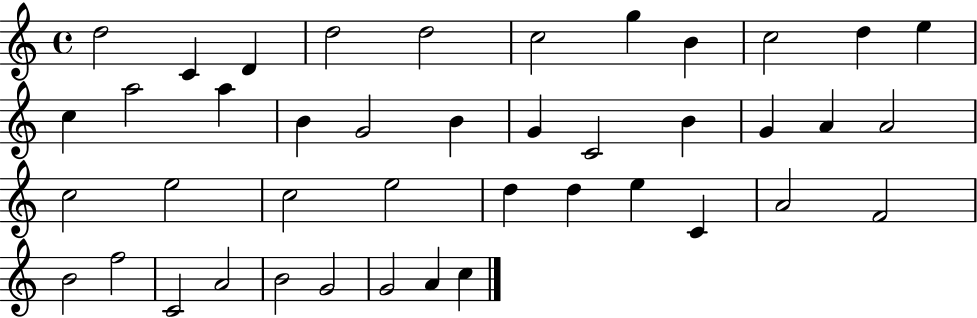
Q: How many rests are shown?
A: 0